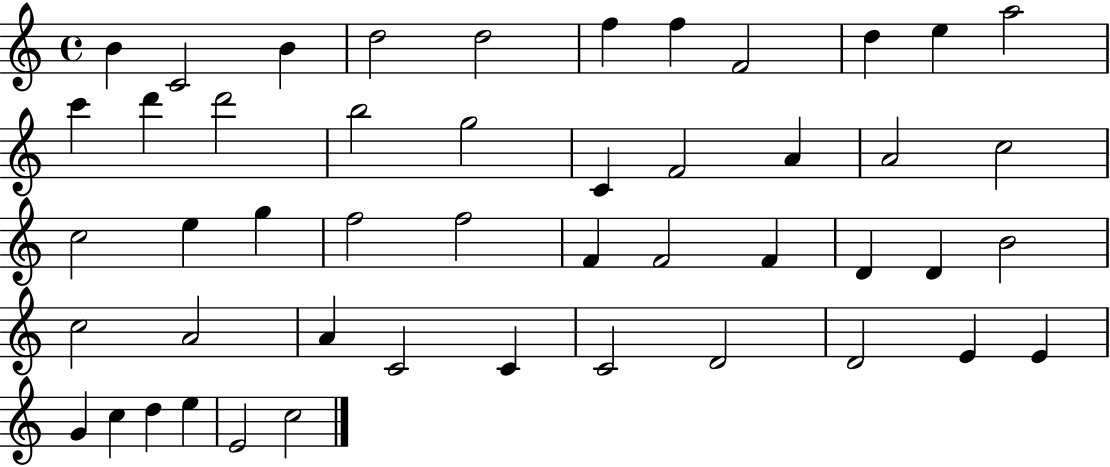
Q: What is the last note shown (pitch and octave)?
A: C5